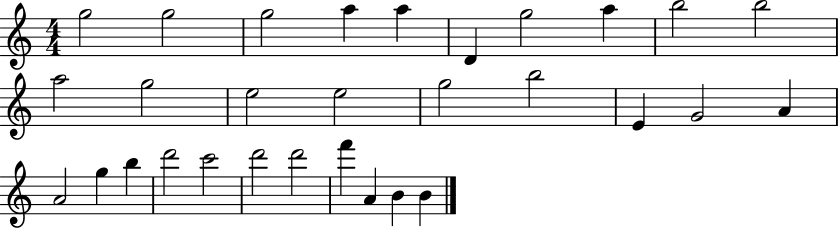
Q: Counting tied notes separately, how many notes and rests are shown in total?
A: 30